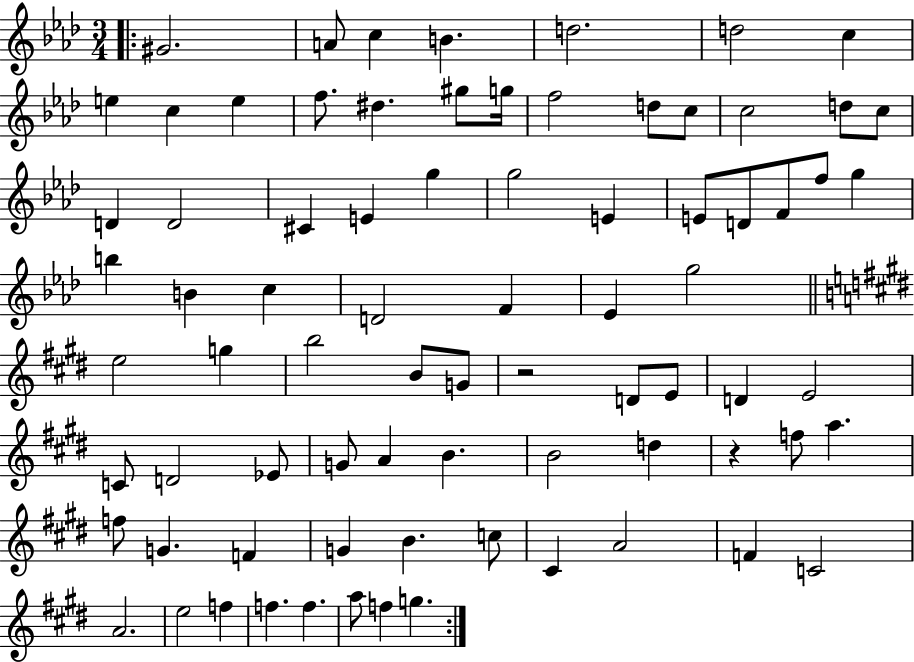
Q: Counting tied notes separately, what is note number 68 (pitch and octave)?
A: C4